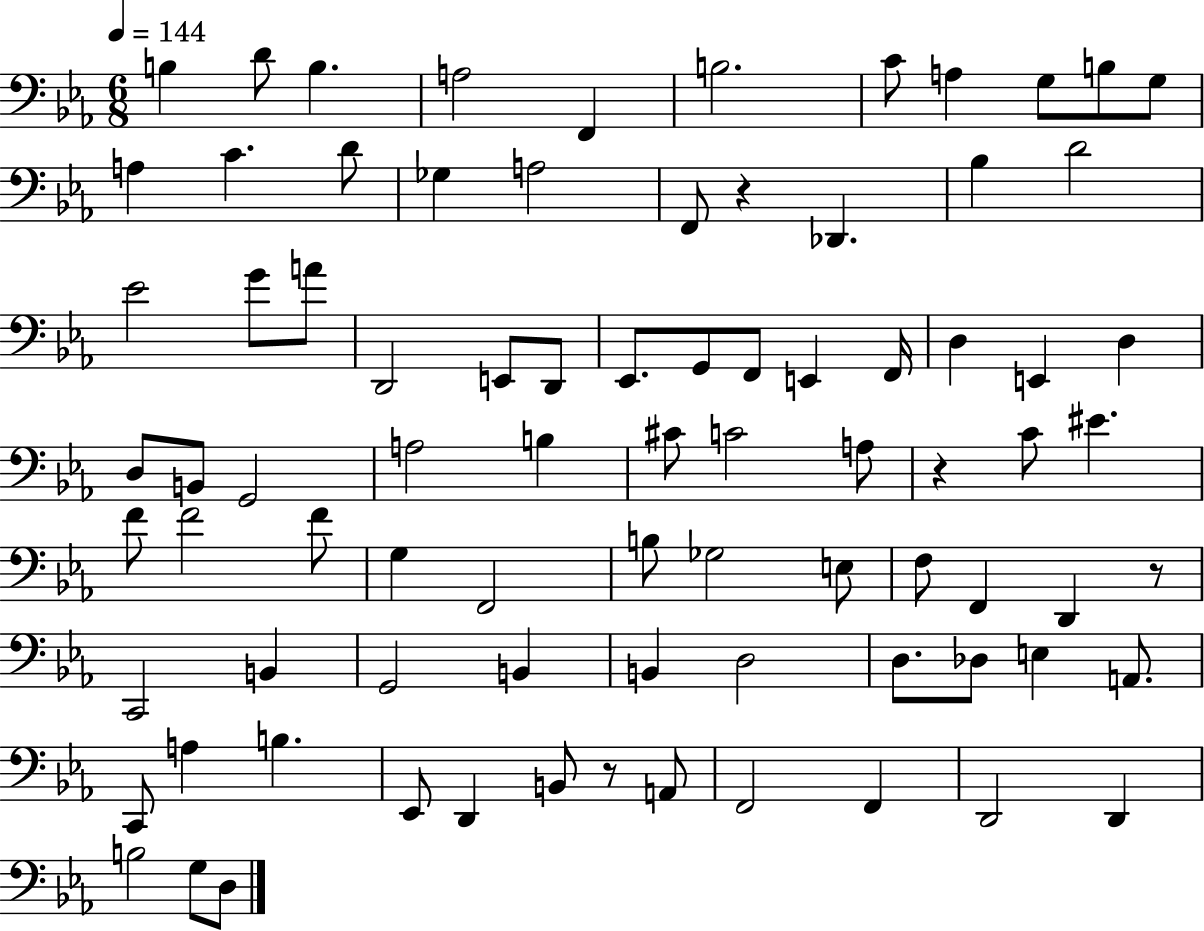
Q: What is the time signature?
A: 6/8